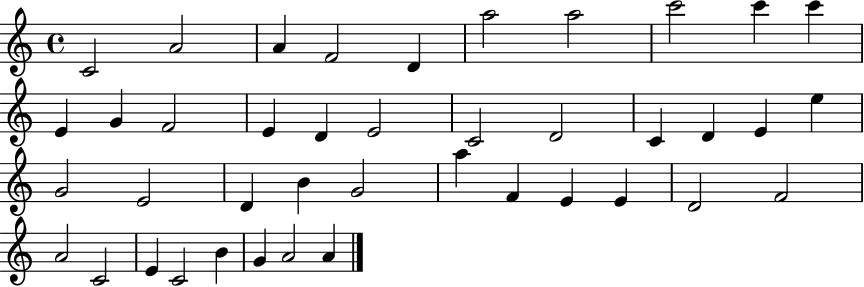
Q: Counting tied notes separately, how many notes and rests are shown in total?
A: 41